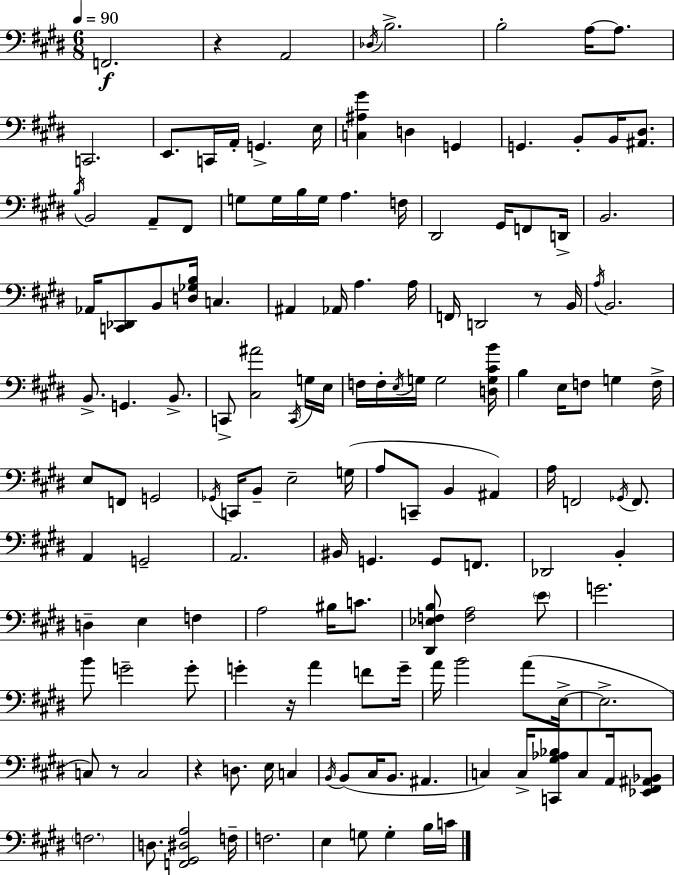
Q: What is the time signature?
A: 6/8